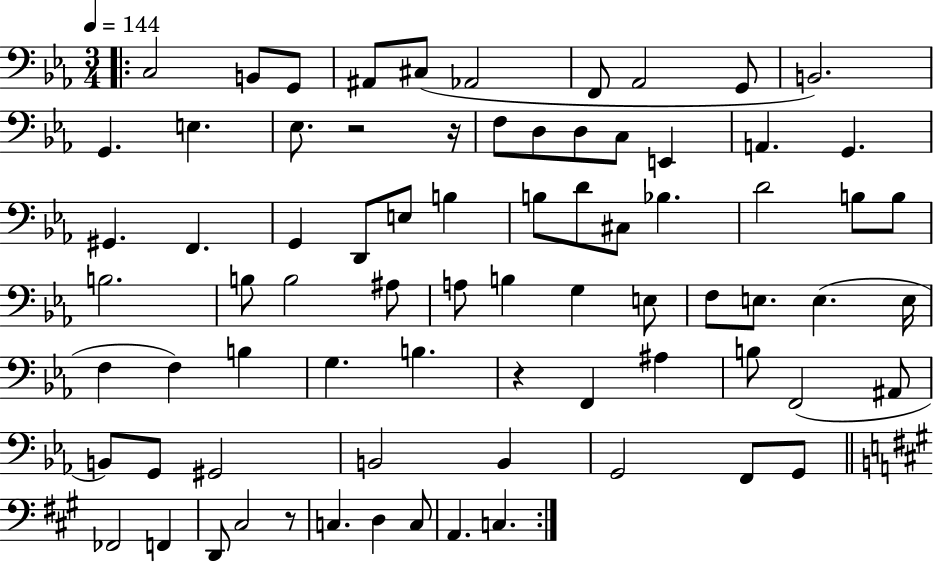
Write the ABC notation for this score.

X:1
T:
M:3/4
L:1/8
Q:1/4=144
K:Eb clef=bass
|: C,4 =B,, G,, | ^A,, (^C, _A,,4 | F,, A,,4 G,, | =B,,6) |
G,,3 =E,3 | E,3/2 z4 z/2 | F, D, D, C, =E,,2 | =A,,3 G,,3 |
^G,,3 F,,3 | G,,2 D,, =E, =B,2 | =B, D ^C, _B,3 | D4 =B, =B, |
=B,6 | =B, =B,4 ^A, | =A, =B,2 G,2 =E, | F, =E,3/2 (=E,3 =E,/2 |
F,2 F,2) =B,2 | G,3 =B,3 | z2 F,,2 ^A,2 | =B, (F,,4 ^A,, |
=B,,) G,, ^G,,4 | =B,,4 =B,,2 | G,,4 F,, G,, ||
K:A clef=bass
_F,,4 =F,,2 | D,, C,4 z | =C,3 D,2 =C, | A,,3 =C,3 :|